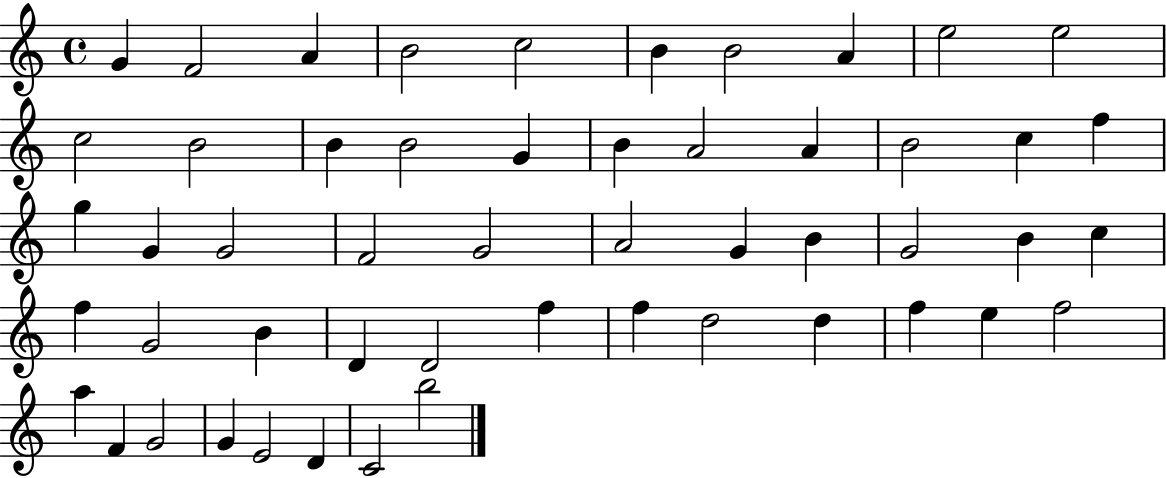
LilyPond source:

{
  \clef treble
  \time 4/4
  \defaultTimeSignature
  \key c \major
  g'4 f'2 a'4 | b'2 c''2 | b'4 b'2 a'4 | e''2 e''2 | \break c''2 b'2 | b'4 b'2 g'4 | b'4 a'2 a'4 | b'2 c''4 f''4 | \break g''4 g'4 g'2 | f'2 g'2 | a'2 g'4 b'4 | g'2 b'4 c''4 | \break f''4 g'2 b'4 | d'4 d'2 f''4 | f''4 d''2 d''4 | f''4 e''4 f''2 | \break a''4 f'4 g'2 | g'4 e'2 d'4 | c'2 b''2 | \bar "|."
}